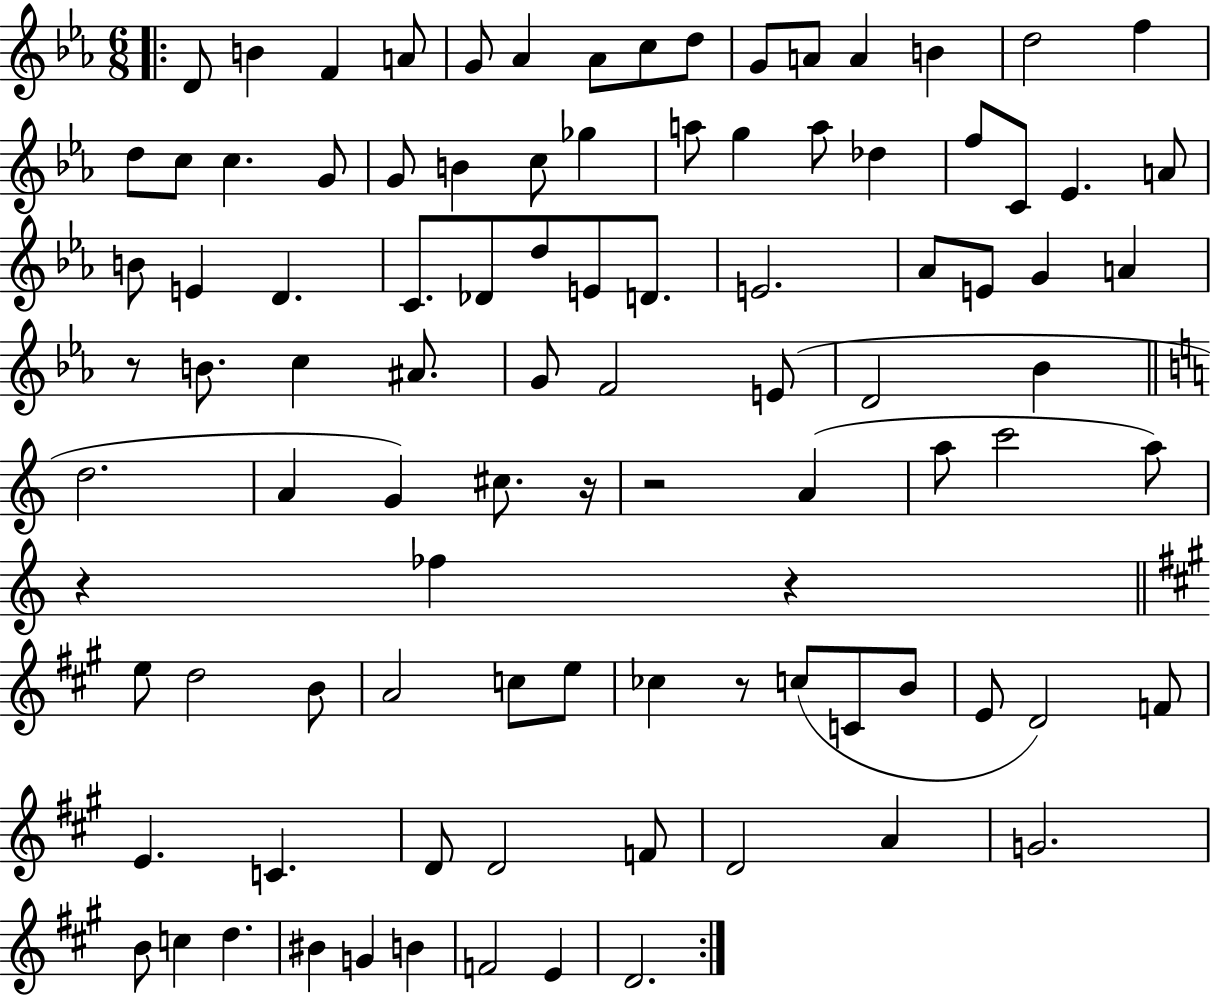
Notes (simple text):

D4/e B4/q F4/q A4/e G4/e Ab4/q Ab4/e C5/e D5/e G4/e A4/e A4/q B4/q D5/h F5/q D5/e C5/e C5/q. G4/e G4/e B4/q C5/e Gb5/q A5/e G5/q A5/e Db5/q F5/e C4/e Eb4/q. A4/e B4/e E4/q D4/q. C4/e. Db4/e D5/e E4/e D4/e. E4/h. Ab4/e E4/e G4/q A4/q R/e B4/e. C5/q A#4/e. G4/e F4/h E4/e D4/h Bb4/q D5/h. A4/q G4/q C#5/e. R/s R/h A4/q A5/e C6/h A5/e R/q Fb5/q R/q E5/e D5/h B4/e A4/h C5/e E5/e Cb5/q R/e C5/e C4/e B4/e E4/e D4/h F4/e E4/q. C4/q. D4/e D4/h F4/e D4/h A4/q G4/h. B4/e C5/q D5/q. B#4/q G4/q B4/q F4/h E4/q D4/h.